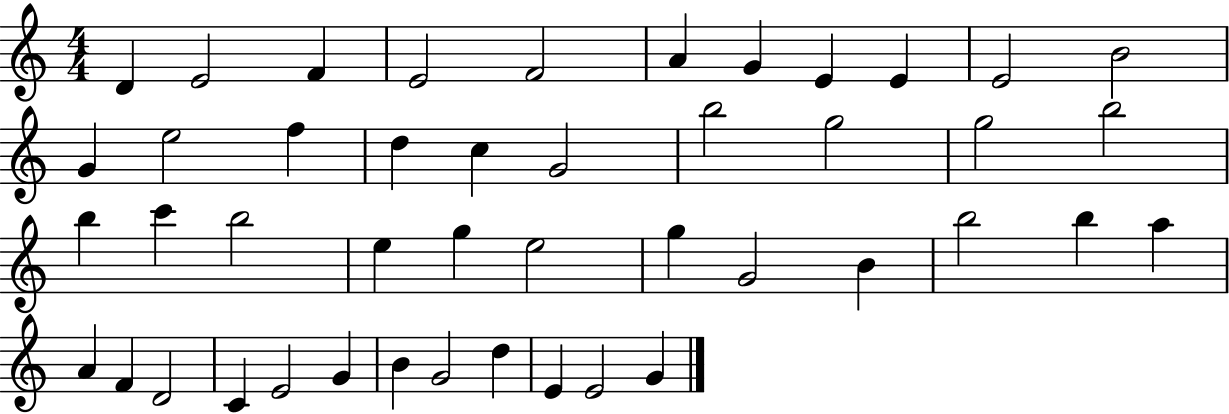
D4/q E4/h F4/q E4/h F4/h A4/q G4/q E4/q E4/q E4/h B4/h G4/q E5/h F5/q D5/q C5/q G4/h B5/h G5/h G5/h B5/h B5/q C6/q B5/h E5/q G5/q E5/h G5/q G4/h B4/q B5/h B5/q A5/q A4/q F4/q D4/h C4/q E4/h G4/q B4/q G4/h D5/q E4/q E4/h G4/q